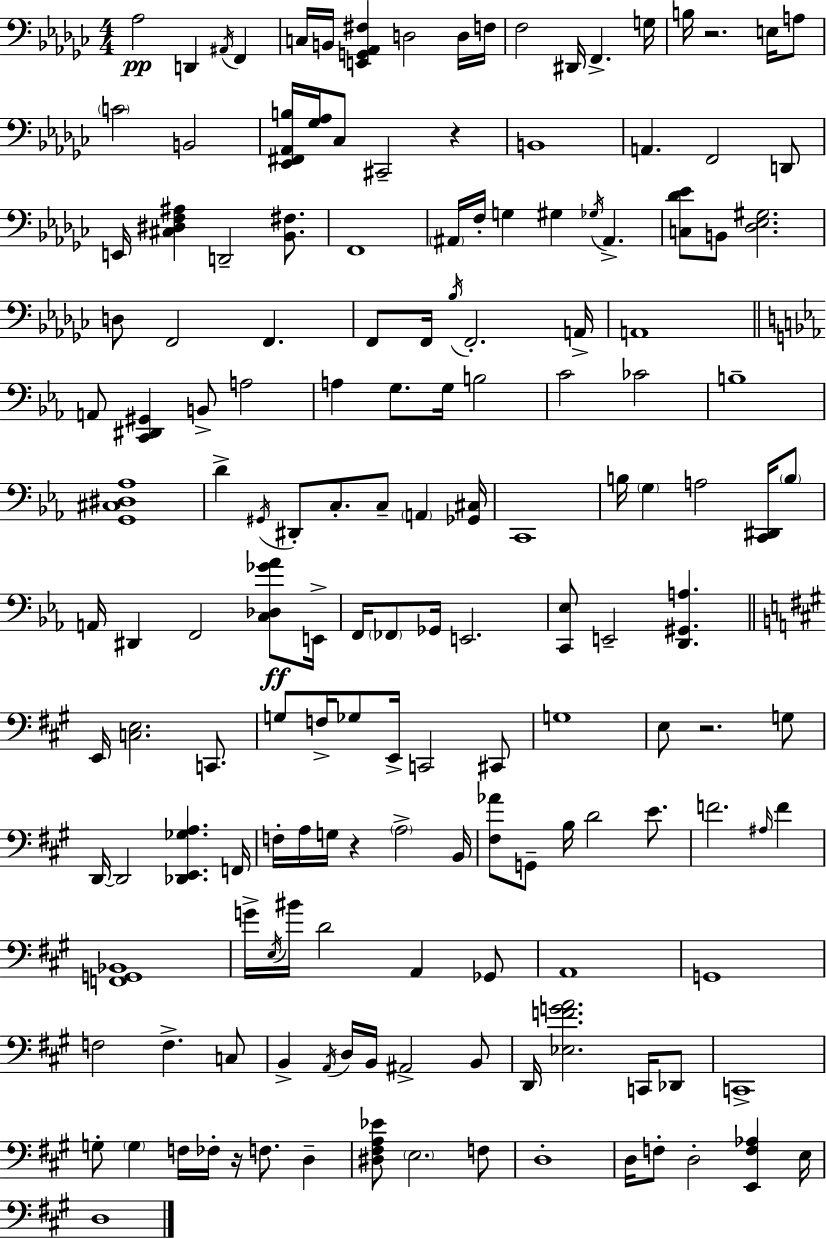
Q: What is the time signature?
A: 4/4